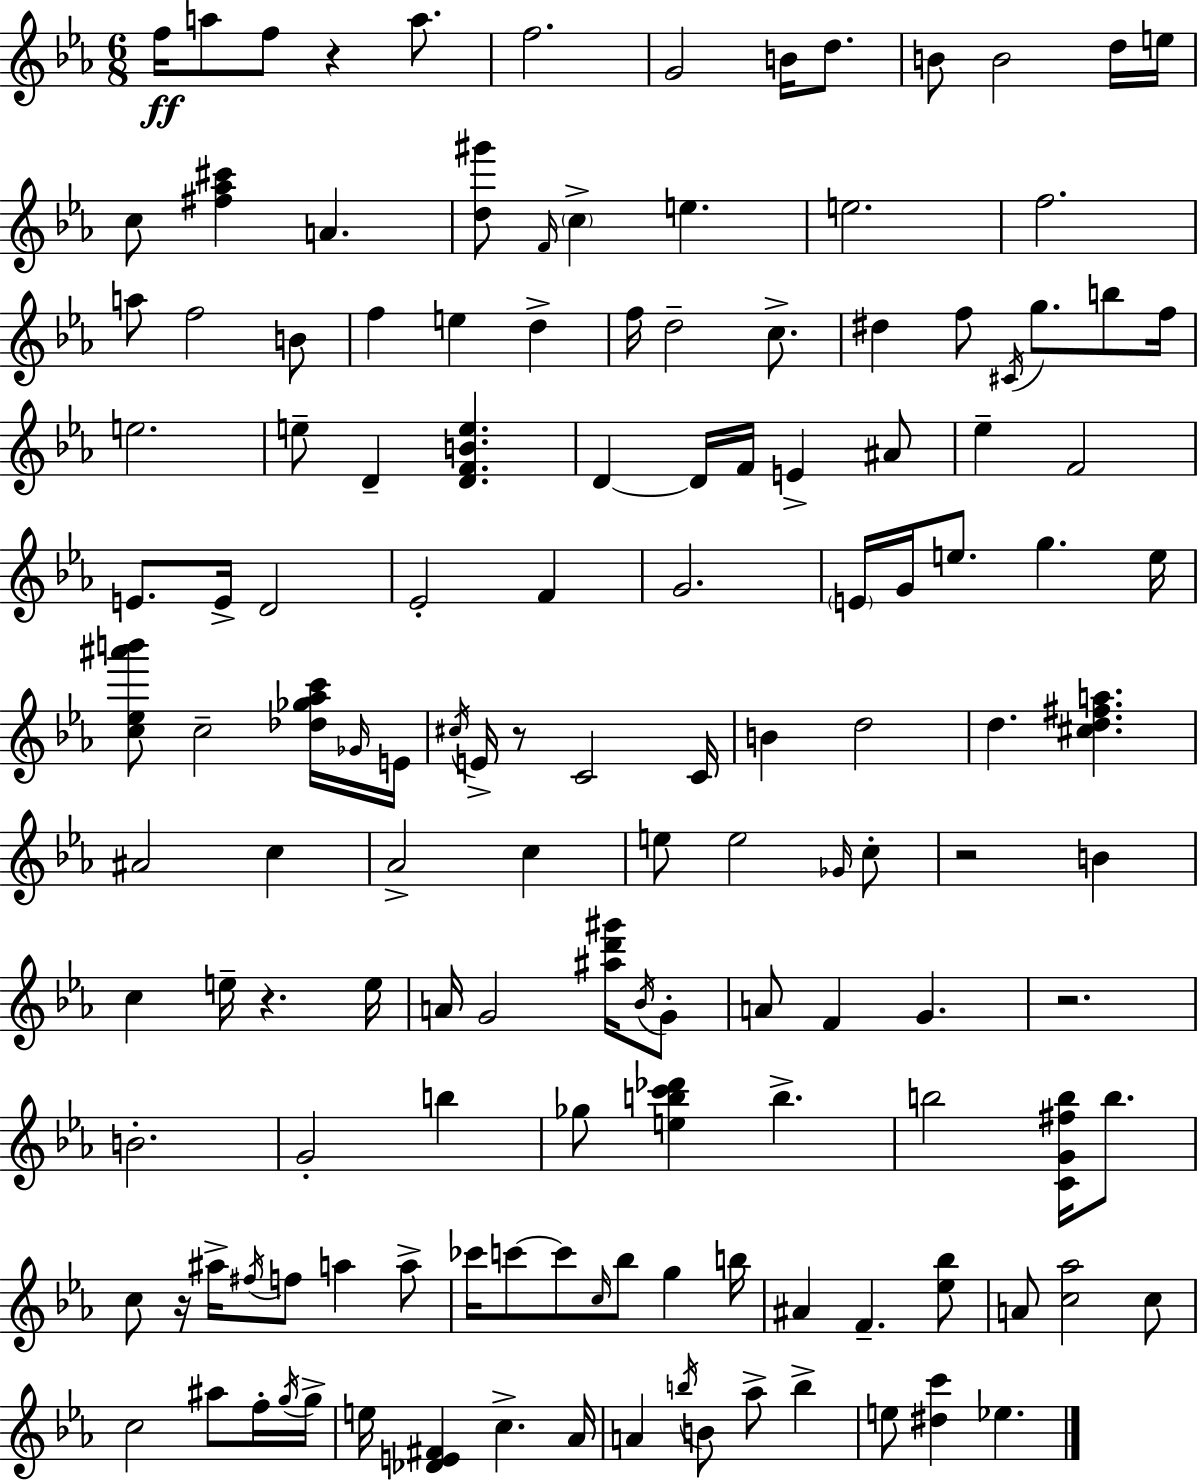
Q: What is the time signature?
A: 6/8